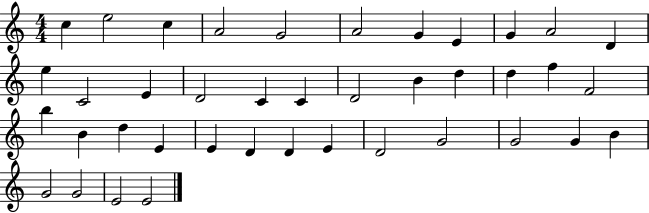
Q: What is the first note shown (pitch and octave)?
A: C5